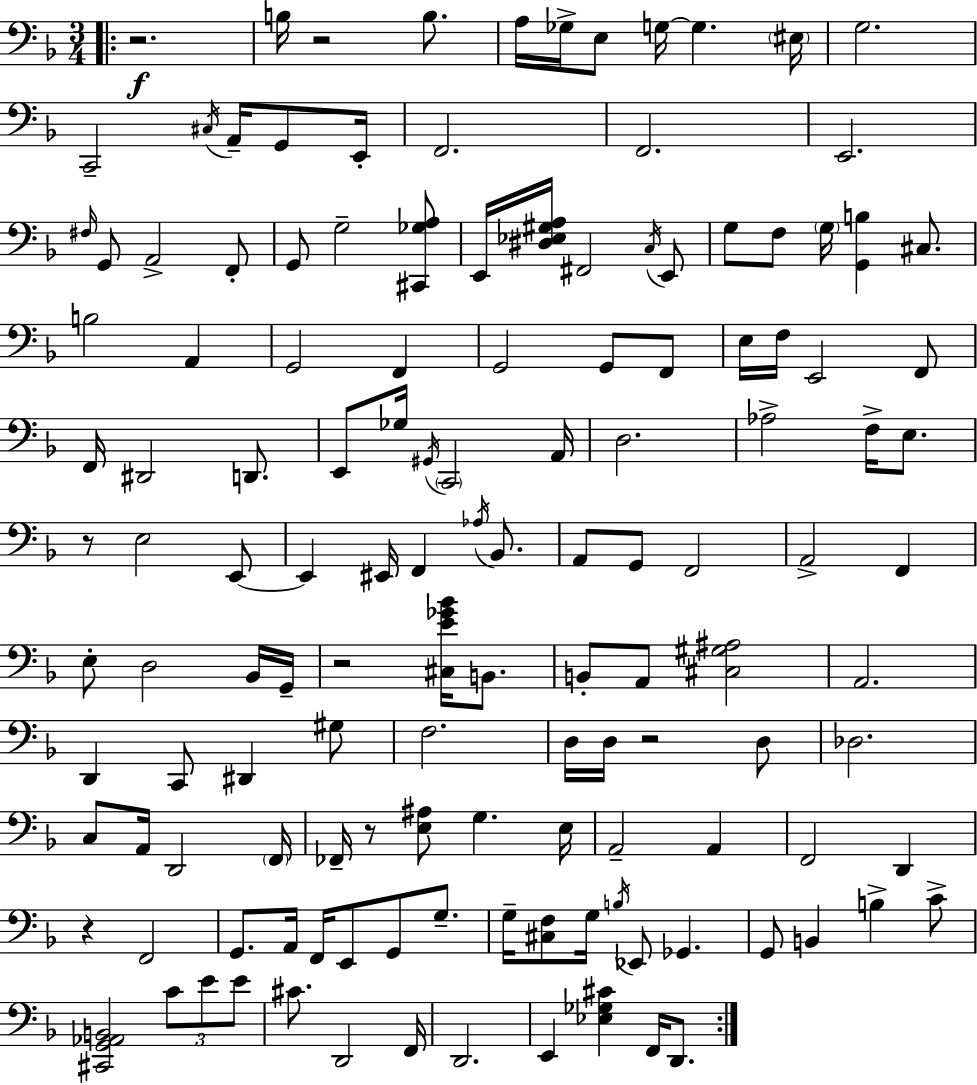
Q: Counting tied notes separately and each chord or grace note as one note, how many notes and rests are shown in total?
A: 136